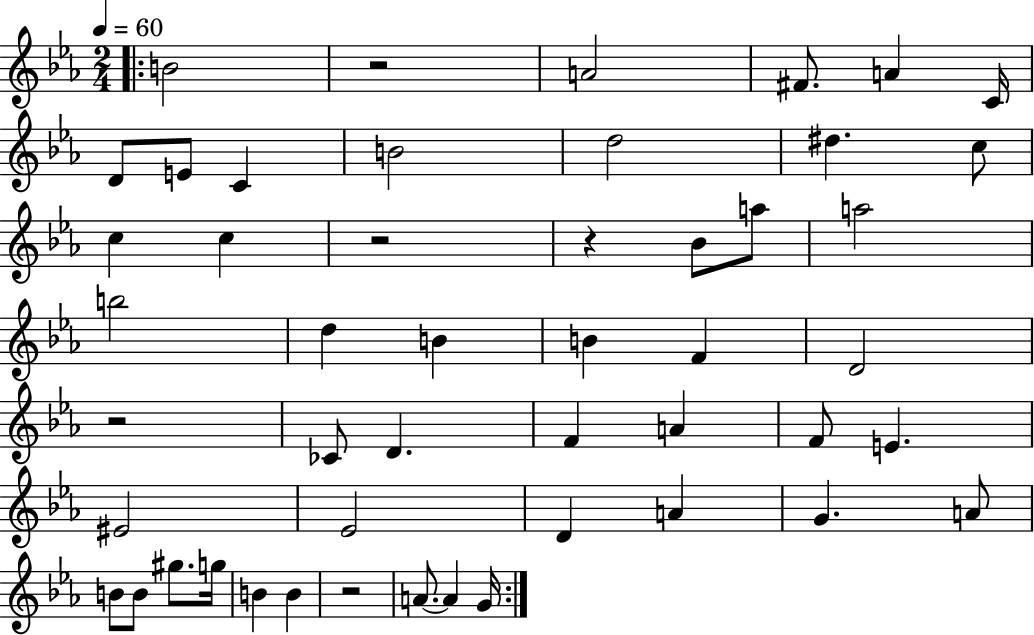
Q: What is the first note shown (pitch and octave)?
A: B4